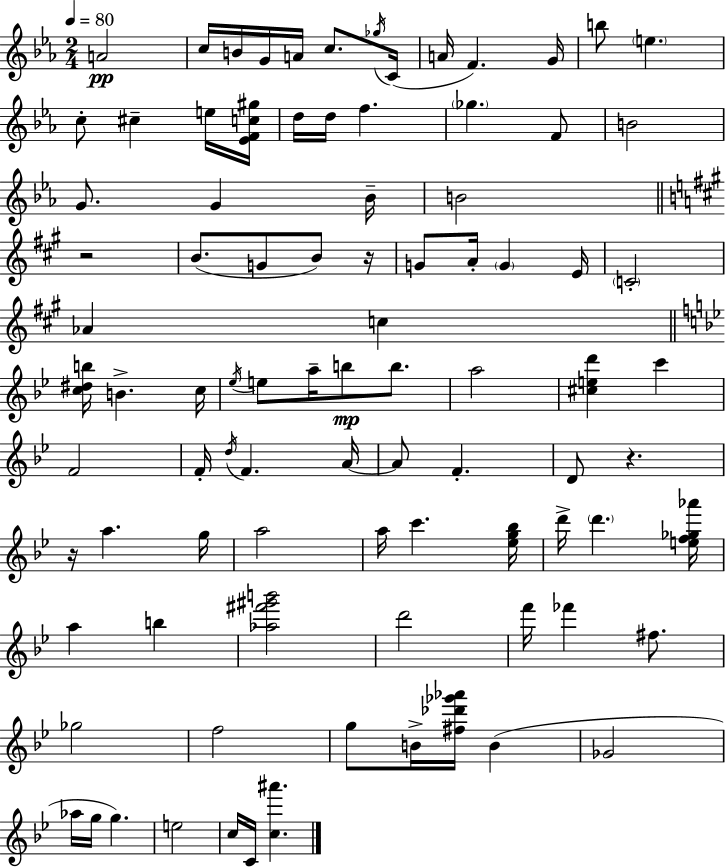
X:1
T:
M:2/4
L:1/8
Q:1/4=80
K:Cm
!pp!=A4 | c/2 =B/2 G/2 =A/2 c3/2 {/_g/2} (C/2 | =A/2 F3) G/2 | =b =e3 |
.c !tenuto!^c2 =e/2 [_EF=c^g]/2 | d/2 d/2 f3 | _g3 F | =B4 |
G3/2 G2 !tenuto!B/2 | =B4 ||
K:A
z4 | (B3/2 =G B) z/2 | =G .A/2 =G2 E/2 | .=C4 |
_A2 =c2 ||
K:Gm
[c^d=b]/2 !accent!=B3 c/2 | {/e/2} =e !tenuto!a/2 !mp!=b =b3/2 | a4 | [^c=ed']2 =c'2 |
F4 | .F/2 {/d/2} F3 A/2- | A .F3 | D z3 |
z/2 a3 g/2 | a4 | a/2 c'3 [egb]/2 | !accent!d'/2 d'3 [=ef_g_a']/2 |
a2 =b2 | [_a^f'^g'=b']4 | d'4 | f'/2 _f'2 ^f3/2 |
_g4 | f4 | g !accent!=B/2 [^f_d'_g'_a']/2 (=B2 | _G4 |
_a/2 g/2 g3) | =e4 | c/2 C/2 [c^a']3 |]